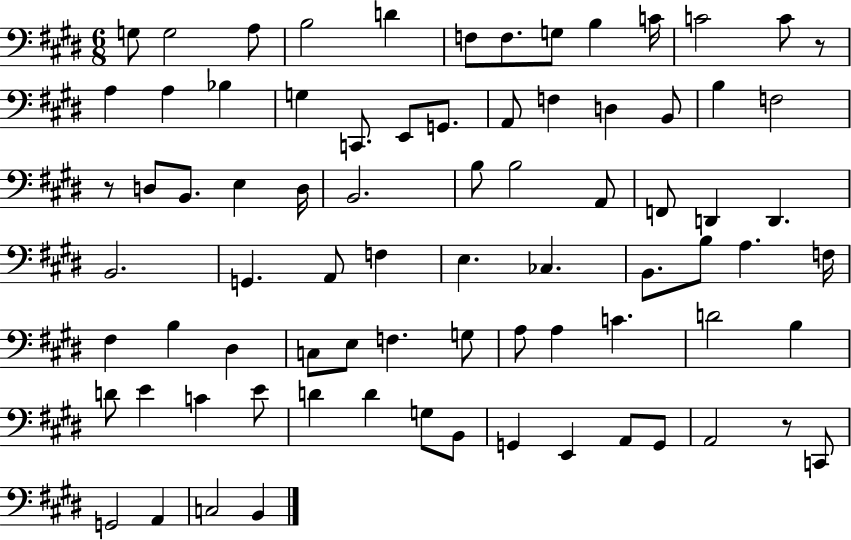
{
  \clef bass
  \numericTimeSignature
  \time 6/8
  \key e \major
  g8 g2 a8 | b2 d'4 | f8 f8. g8 b4 c'16 | c'2 c'8 r8 | \break a4 a4 bes4 | g4 c,8. e,8 g,8. | a,8 f4 d4 b,8 | b4 f2 | \break r8 d8 b,8. e4 d16 | b,2. | b8 b2 a,8 | f,8 d,4 d,4. | \break b,2. | g,4. a,8 f4 | e4. ces4. | b,8. b8 a4. f16 | \break fis4 b4 dis4 | c8 e8 f4. g8 | a8 a4 c'4. | d'2 b4 | \break d'8 e'4 c'4 e'8 | d'4 d'4 g8 b,8 | g,4 e,4 a,8 g,8 | a,2 r8 c,8 | \break g,2 a,4 | c2 b,4 | \bar "|."
}